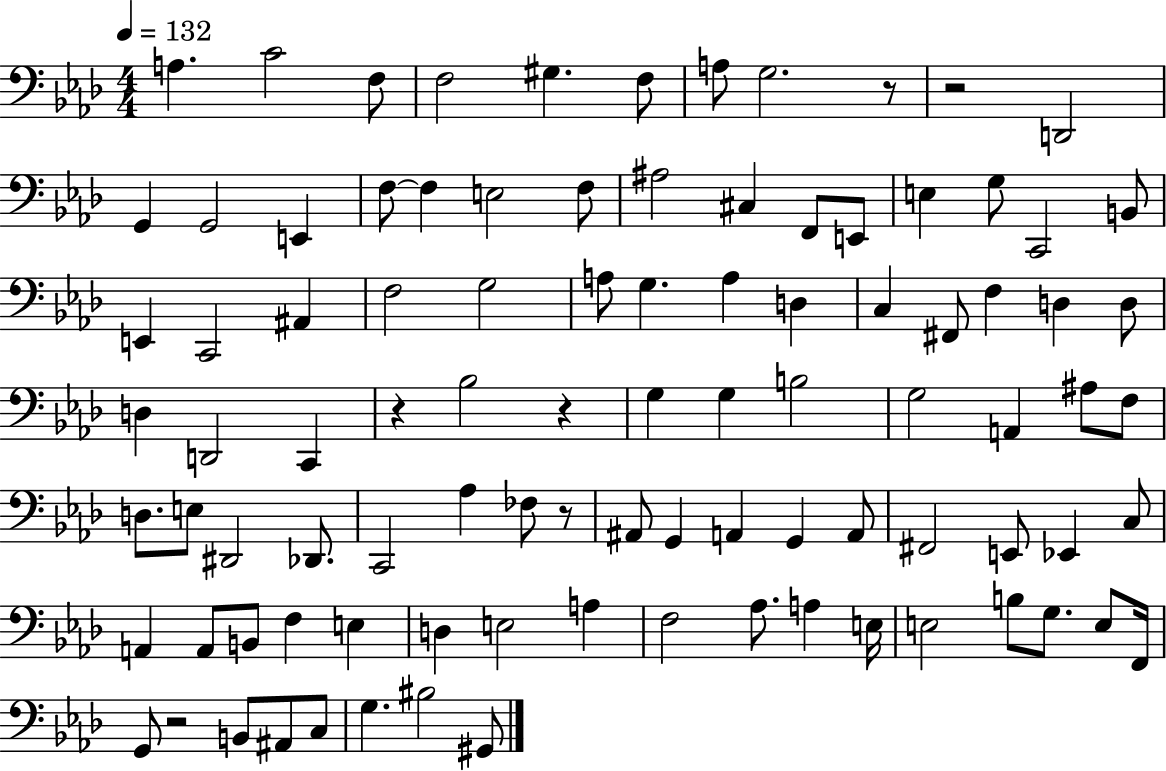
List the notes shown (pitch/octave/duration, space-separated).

A3/q. C4/h F3/e F3/h G#3/q. F3/e A3/e G3/h. R/e R/h D2/h G2/q G2/h E2/q F3/e F3/q E3/h F3/e A#3/h C#3/q F2/e E2/e E3/q G3/e C2/h B2/e E2/q C2/h A#2/q F3/h G3/h A3/e G3/q. A3/q D3/q C3/q F#2/e F3/q D3/q D3/e D3/q D2/h C2/q R/q Bb3/h R/q G3/q G3/q B3/h G3/h A2/q A#3/e F3/e D3/e. E3/e D#2/h Db2/e. C2/h Ab3/q Fb3/e R/e A#2/e G2/q A2/q G2/q A2/e F#2/h E2/e Eb2/q C3/e A2/q A2/e B2/e F3/q E3/q D3/q E3/h A3/q F3/h Ab3/e. A3/q E3/s E3/h B3/e G3/e. E3/e F2/s G2/e R/h B2/e A#2/e C3/e G3/q. B#3/h G#2/e